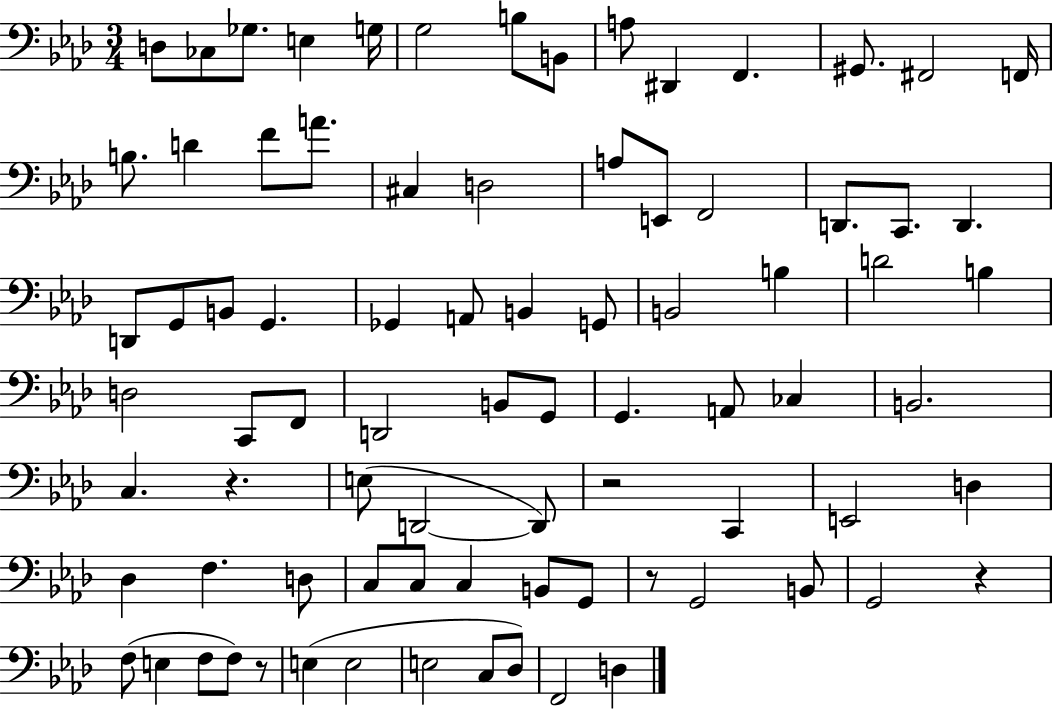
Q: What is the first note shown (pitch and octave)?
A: D3